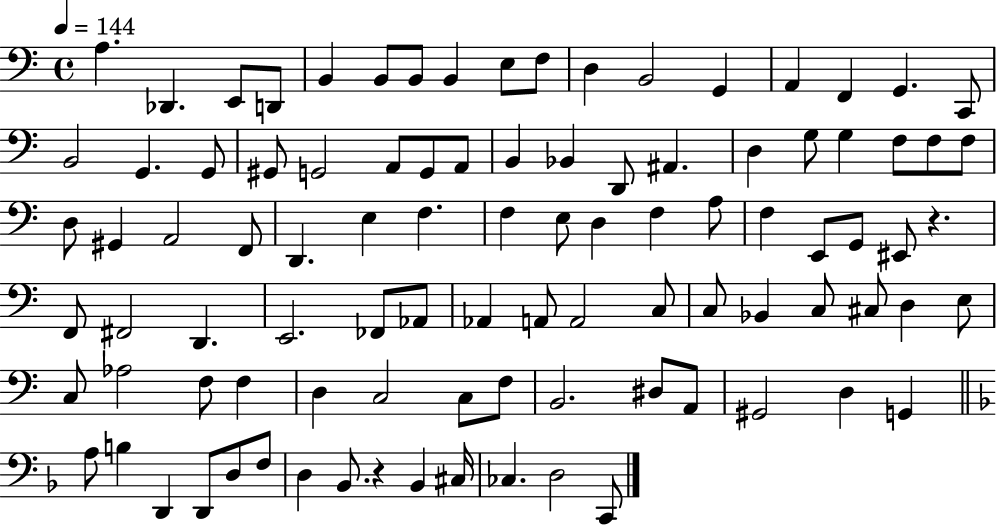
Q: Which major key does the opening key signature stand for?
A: C major